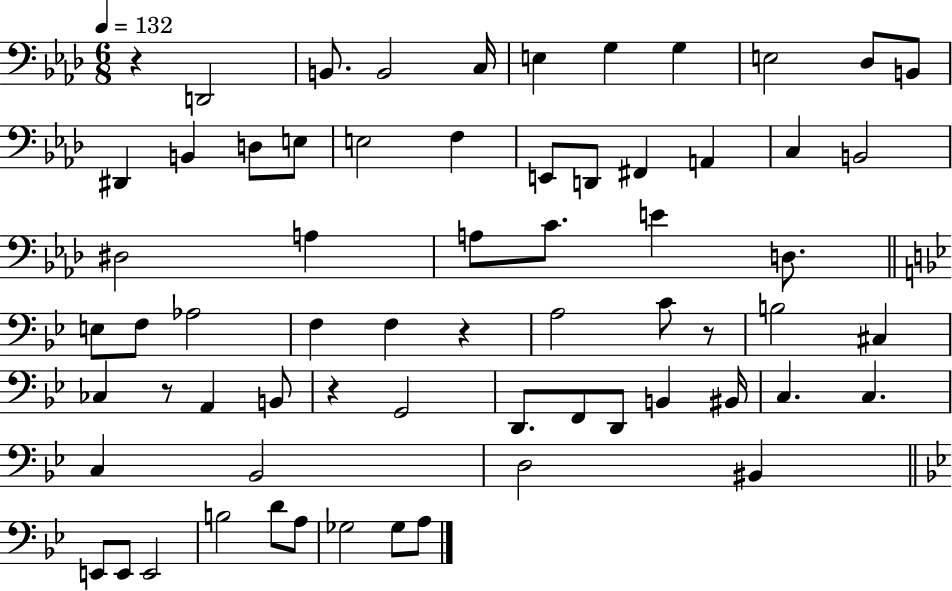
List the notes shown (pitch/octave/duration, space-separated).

R/q D2/h B2/e. B2/h C3/s E3/q G3/q G3/q E3/h Db3/e B2/e D#2/q B2/q D3/e E3/e E3/h F3/q E2/e D2/e F#2/q A2/q C3/q B2/h D#3/h A3/q A3/e C4/e. E4/q D3/e. E3/e F3/e Ab3/h F3/q F3/q R/q A3/h C4/e R/e B3/h C#3/q Cb3/q R/e A2/q B2/e R/q G2/h D2/e. F2/e D2/e B2/q B#2/s C3/q. C3/q. C3/q Bb2/h D3/h B#2/q E2/e E2/e E2/h B3/h D4/e A3/e Gb3/h Gb3/e A3/e